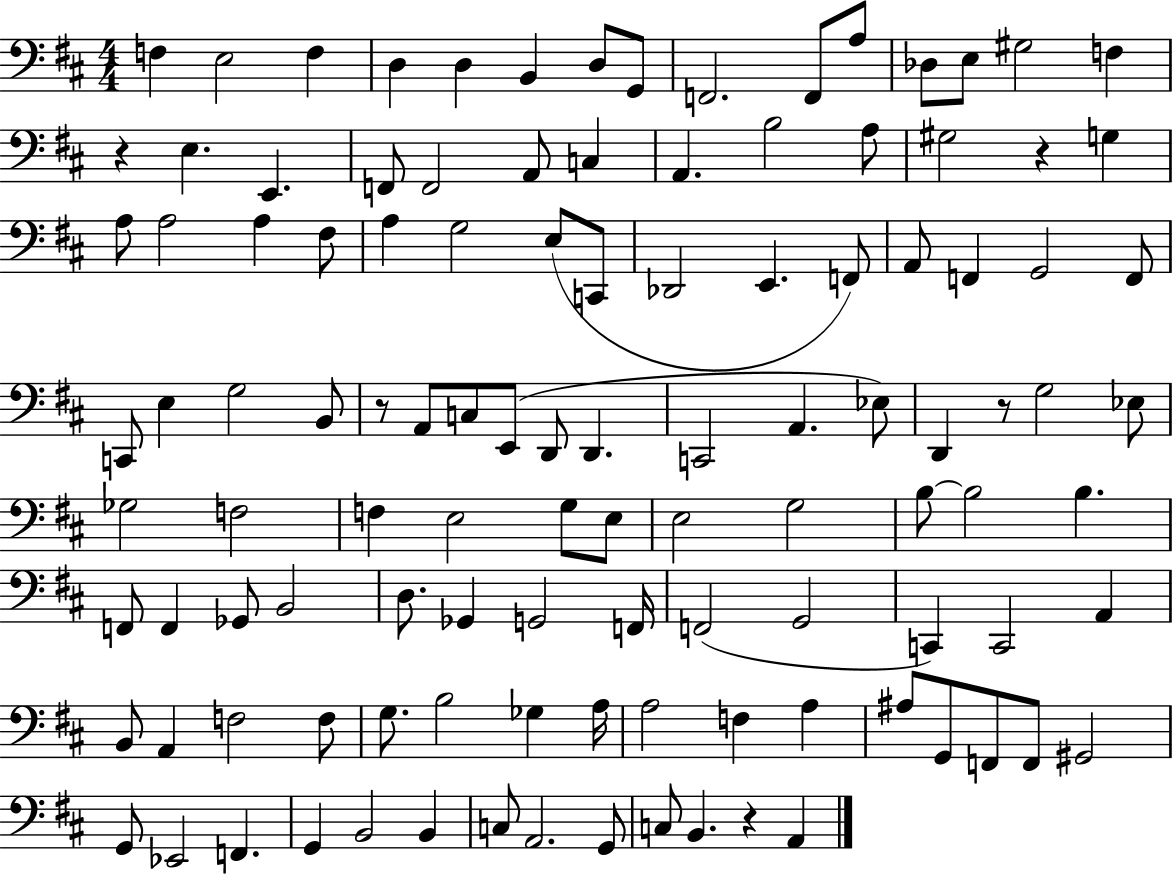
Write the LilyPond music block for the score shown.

{
  \clef bass
  \numericTimeSignature
  \time 4/4
  \key d \major
  f4 e2 f4 | d4 d4 b,4 d8 g,8 | f,2. f,8 a8 | des8 e8 gis2 f4 | \break r4 e4. e,4. | f,8 f,2 a,8 c4 | a,4. b2 a8 | gis2 r4 g4 | \break a8 a2 a4 fis8 | a4 g2 e8( c,8 | des,2 e,4. f,8) | a,8 f,4 g,2 f,8 | \break c,8 e4 g2 b,8 | r8 a,8 c8 e,8( d,8 d,4. | c,2 a,4. ees8) | d,4 r8 g2 ees8 | \break ges2 f2 | f4 e2 g8 e8 | e2 g2 | b8~ b2 b4. | \break f,8 f,4 ges,8 b,2 | d8. ges,4 g,2 f,16 | f,2( g,2 | c,4) c,2 a,4 | \break b,8 a,4 f2 f8 | g8. b2 ges4 a16 | a2 f4 a4 | ais8 g,8 f,8 f,8 gis,2 | \break g,8 ees,2 f,4. | g,4 b,2 b,4 | c8 a,2. g,8 | c8 b,4. r4 a,4 | \break \bar "|."
}